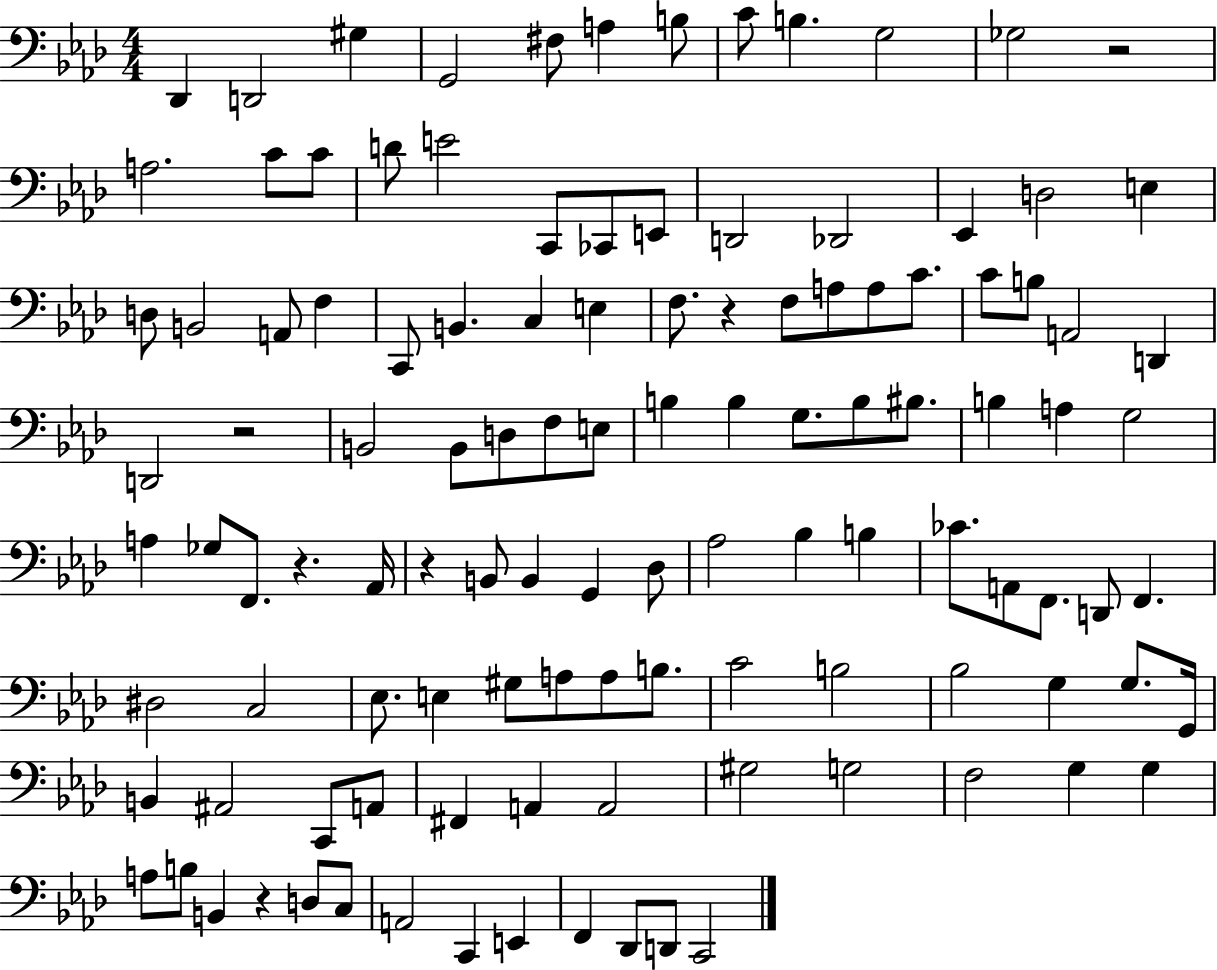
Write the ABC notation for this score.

X:1
T:
M:4/4
L:1/8
K:Ab clef=bass
D,,2 =D,,4 ^G,2 | G,,4 ^F, =A,2 =B, | C =B,3 G,4 | _G,4 z4 |
=A,6 C C | =D =E4 C,, _C,, =E,, | =D,,4 _D,,4 | E,,2 =D,4 =E,2 |
=D, =B,,4 =A,, F,2 | C,, =B,,3 C,2 =E,2 | F,3/2 z2 F, =A, =A, C3/2 | C =B, =A,,4 =D,,2 |
=D,,4 z4 | =B,,4 =B,, =D, F, =E, | =B,2 =B,2 G,3/2 =B, ^B,3/2 | =B,2 =A,2 G,4 |
=A,2 _G, F,,3/2 z3 _A,,/2 | z2 =B,, =B,,2 G,,2 D, | A,4 B,2 =B,2 | _C3/2 =A,, F,,3/2 =D,, F,,3 |
^D,4 C,4 | E,3/2 =E,2 ^G, =A, =A, =B,3/2 | C4 =B,4 | B,4 G,2 G,3/2 G,,/2 |
=B,,2 ^A,,4 C,, =A,, | ^F,,2 =A,,2 =A,,4 | ^G,4 =G,4 | F,4 G,2 G,2 |
=A, =B, =B,,2 z2 =D, C, | =A,,4 C,,2 =E,,2 | F,,2 D,, =D,, C,,4 |]